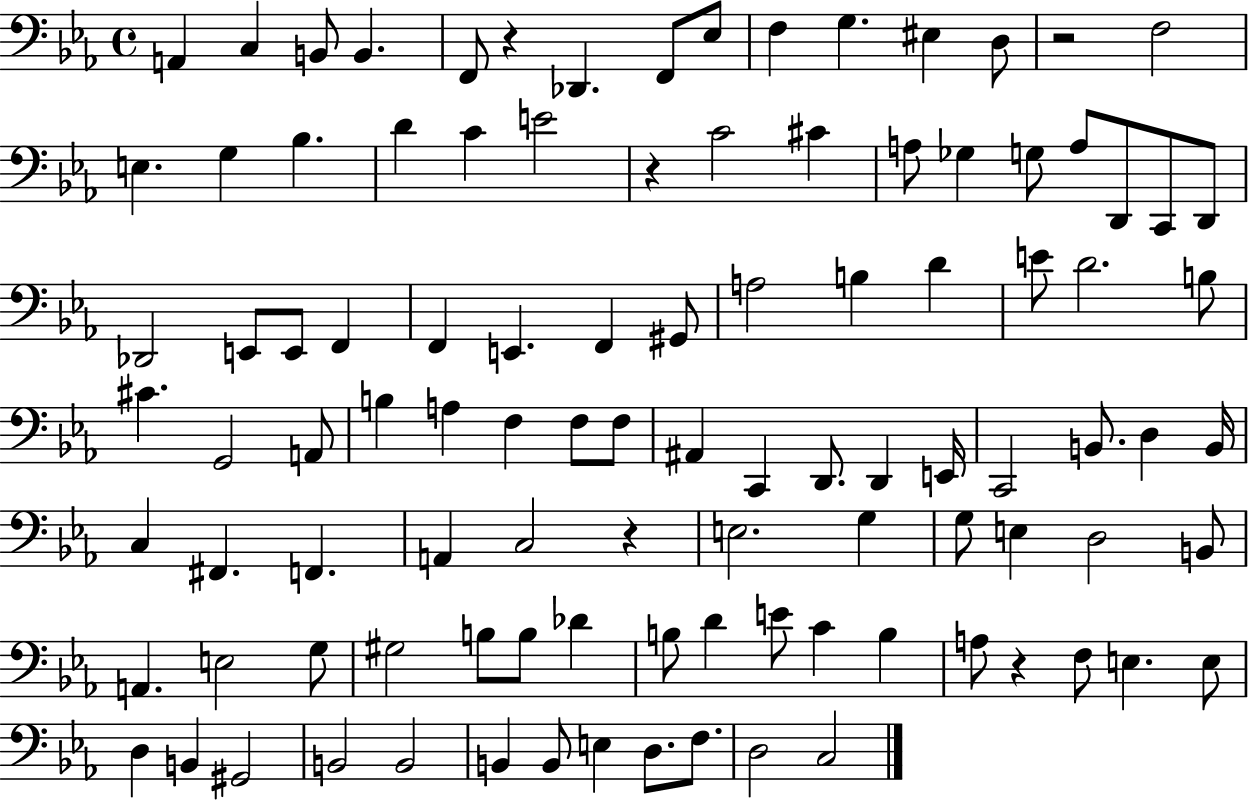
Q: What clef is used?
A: bass